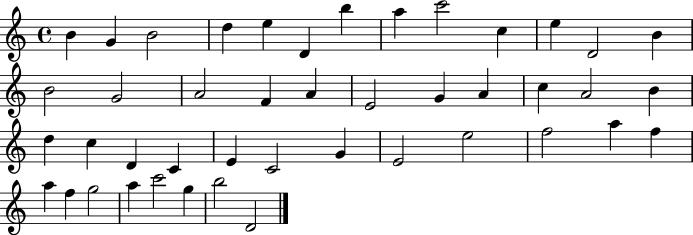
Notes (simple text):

B4/q G4/q B4/h D5/q E5/q D4/q B5/q A5/q C6/h C5/q E5/q D4/h B4/q B4/h G4/h A4/h F4/q A4/q E4/h G4/q A4/q C5/q A4/h B4/q D5/q C5/q D4/q C4/q E4/q C4/h G4/q E4/h E5/h F5/h A5/q F5/q A5/q F5/q G5/h A5/q C6/h G5/q B5/h D4/h